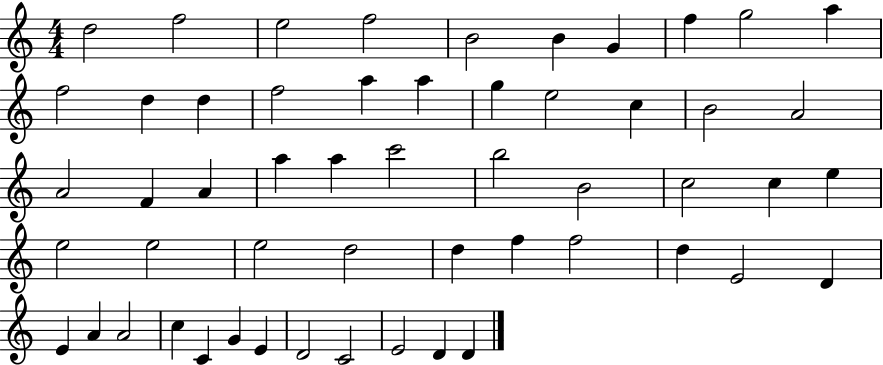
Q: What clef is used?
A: treble